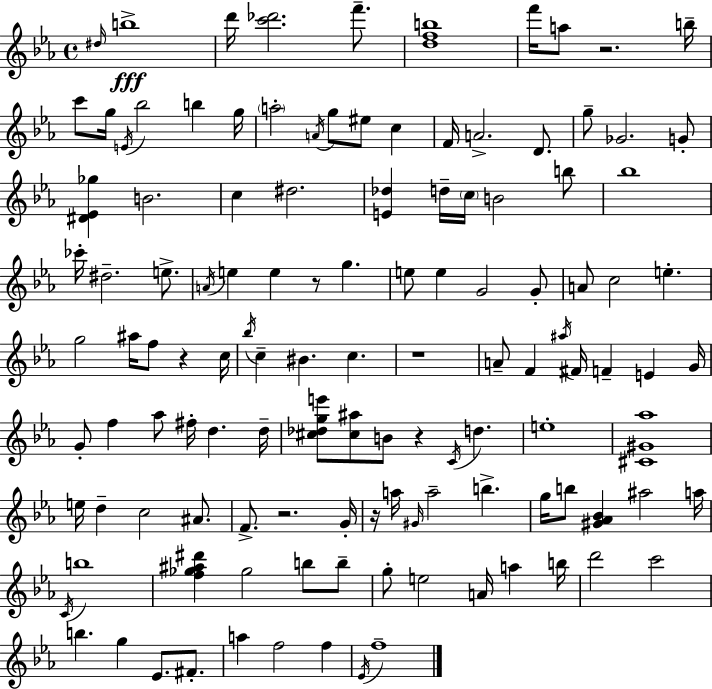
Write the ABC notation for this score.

X:1
T:
M:C
L:1/8
K:Eb
{^d/2} !fff!!accent!=b8 | d'/2 [c'_d']6 !tenuto!f'3/2 | [df=b]8 | f'/2 =a z6 !tenuto!=b/2 |
c' g/2 {/=E/2} b4 =b2 g/2 | .=a4 {/=A/2} g ^e c2 | F/2 !accent!=A6 D3/2 | !tenuto!g _G6 .=G |
[^DE_g]2 =B6 | c2 ^d6 | [=E_d]2 !tenuto!=d/2 c/2 =B4 =b | b8 |
._c'/2 !tenuto!^d6 !accent!=e3/2 | {/=A/2} =e2 =e2 z g3 | =e =e2 G4 .G | =A c4 .=e3 |
g4 ^a/2 f z2 c/2 | {/b/2} !tenuto!c2 ^B3 c3 | z8 | !tenuto!=A F2 {/^a/2} ^F/2 !tenuto!=F2 =E2 G/2 |
.G f2 a .^f/2 d3 !tenuto!d/2 | [^c_dg=e'] [^c^a] =B z2 {/=C/2} =d3 | .=e8 | [^C^Ga]8 |
=e/2 !tenuto!d2 c4 ^A3/2 | !accent!F3/2 z6 .G/2 | z/2 =a/2 {^G/2} !tenuto!=a4 !accent!=b3 | g/2 =b [^GA_B]2 ^a4 =a/2 |
{/C/2} =b8 | [f_g^a^d']2 _g4 =b !tenuto!=b | .g =e4 =A/2 =a2 =b/2 | d'4 c'4 |
=b3 g2 E3/2 .^F3/2 | =a2 f4 f2 | {/E/2} !tenuto!f8 |]